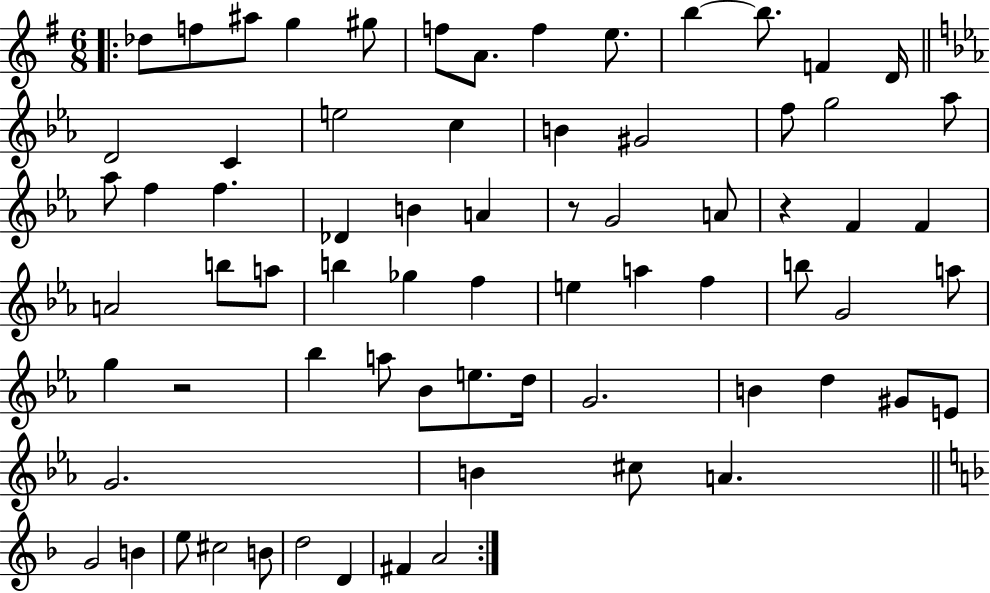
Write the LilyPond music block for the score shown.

{
  \clef treble
  \numericTimeSignature
  \time 6/8
  \key g \major
  \repeat volta 2 { \bar ".|:" des''8 f''8 ais''8 g''4 gis''8 | f''8 a'8. f''4 e''8. | b''4~ b''8. f'4 d'16 | \bar "||" \break \key c \minor d'2 c'4 | e''2 c''4 | b'4 gis'2 | f''8 g''2 aes''8 | \break aes''8 f''4 f''4. | des'4 b'4 a'4 | r8 g'2 a'8 | r4 f'4 f'4 | \break a'2 b''8 a''8 | b''4 ges''4 f''4 | e''4 a''4 f''4 | b''8 g'2 a''8 | \break g''4 r2 | bes''4 a''8 bes'8 e''8. d''16 | g'2. | b'4 d''4 gis'8 e'8 | \break g'2. | b'4 cis''8 a'4. | \bar "||" \break \key f \major g'2 b'4 | e''8 cis''2 b'8 | d''2 d'4 | fis'4 a'2 | \break }
}